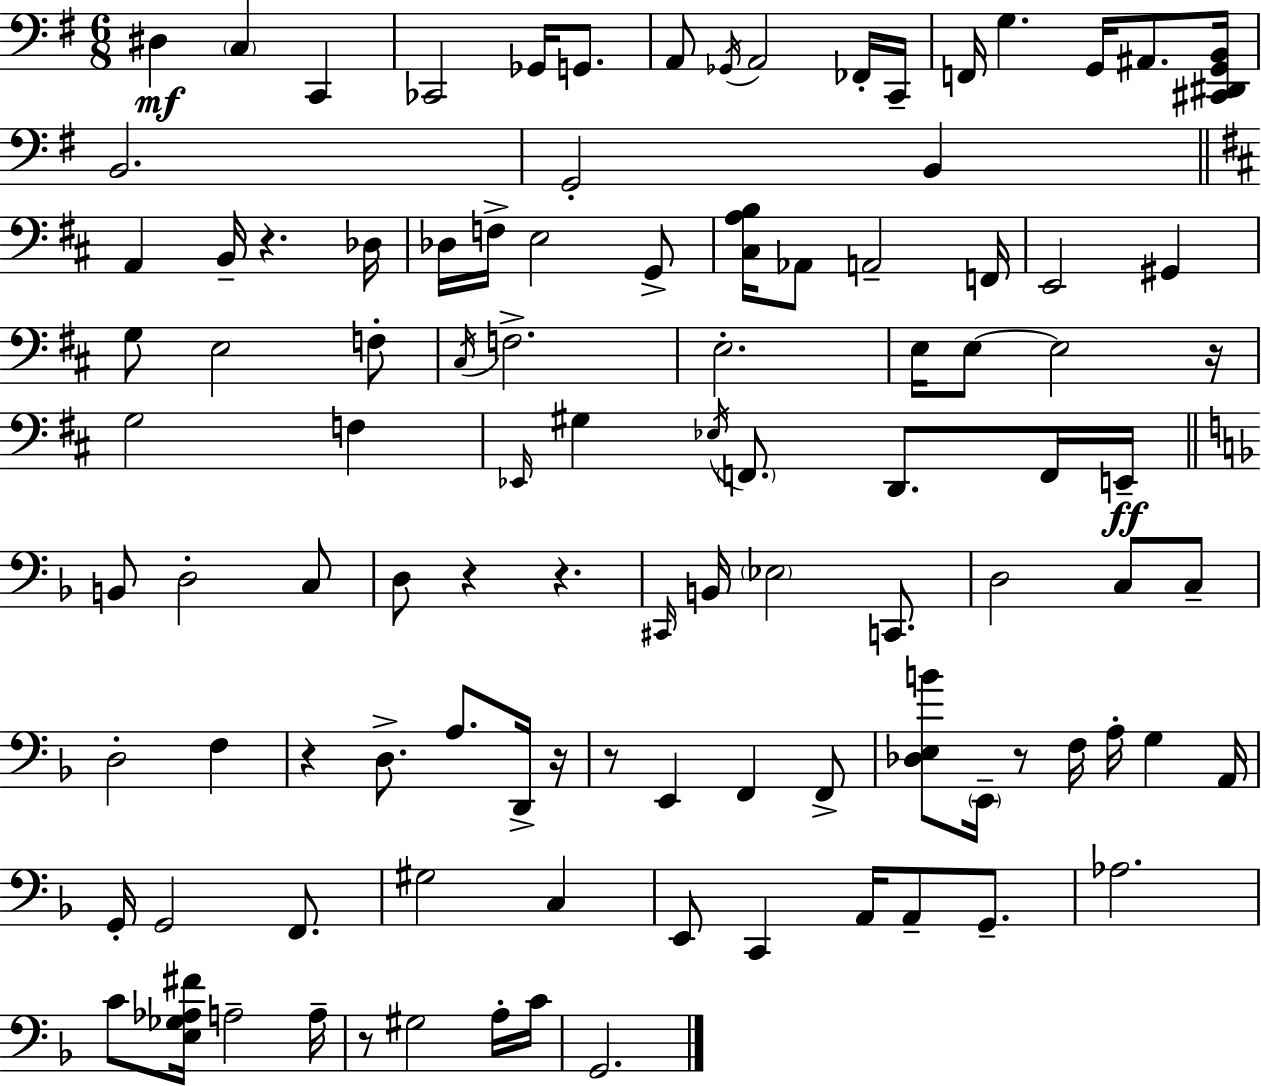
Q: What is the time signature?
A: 6/8